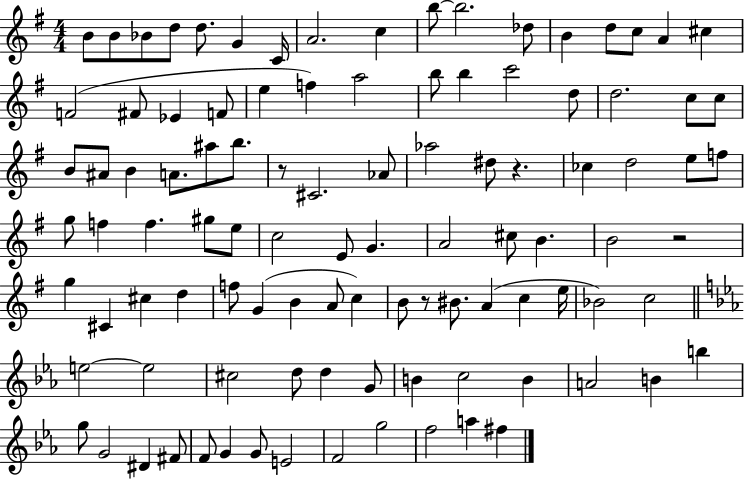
B4/e B4/e Bb4/e D5/e D5/e. G4/q C4/s A4/h. C5/q B5/e B5/h. Db5/e B4/q D5/e C5/e A4/q C#5/q F4/h F#4/e Eb4/q F4/e E5/q F5/q A5/h B5/e B5/q C6/h D5/e D5/h. C5/e C5/e B4/e A#4/e B4/q A4/e. A#5/e B5/e. R/e C#4/h. Ab4/e Ab5/h D#5/e R/q. Cb5/q D5/h E5/e F5/e G5/e F5/q F5/q. G#5/e E5/e C5/h E4/e G4/q. A4/h C#5/e B4/q. B4/h R/h G5/q C#4/q C#5/q D5/q F5/e G4/q B4/q A4/e C5/q B4/e R/e B#4/e. A4/q C5/q E5/s Bb4/h C5/h E5/h E5/h C#5/h D5/e D5/q G4/e B4/q C5/h B4/q A4/h B4/q B5/q G5/e G4/h D#4/q F#4/e F4/e G4/q G4/e E4/h F4/h G5/h F5/h A5/q F#5/q